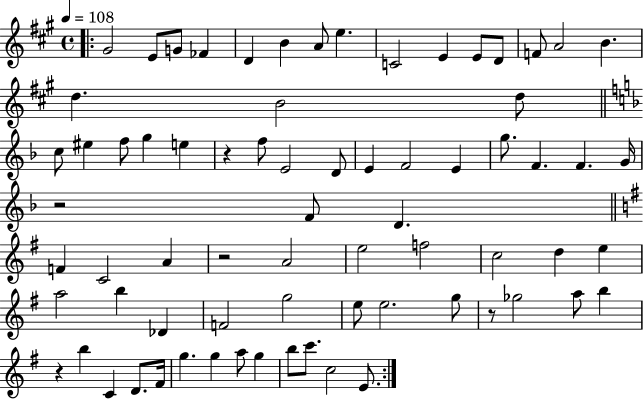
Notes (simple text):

G#4/h E4/e G4/e Fb4/q D4/q B4/q A4/e E5/q. C4/h E4/q E4/e D4/e F4/e A4/h B4/q. D5/q. B4/h D5/e C5/e E#5/q F5/e G5/q E5/q R/q F5/e E4/h D4/e E4/q F4/h E4/q G5/e. F4/q. F4/q. G4/s R/h F4/e D4/q. F4/q C4/h A4/q R/h A4/h E5/h F5/h C5/h D5/q E5/q A5/h B5/q Db4/q F4/h G5/h E5/e E5/h. G5/e R/e Gb5/h A5/e B5/q R/q B5/q C4/q D4/e. F#4/s G5/q. G5/q A5/e G5/q B5/e C6/e. C5/h E4/e.